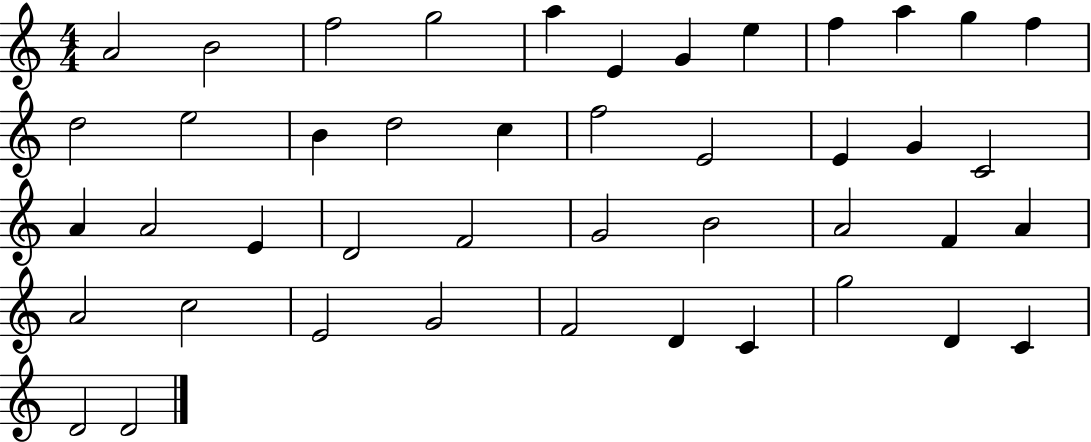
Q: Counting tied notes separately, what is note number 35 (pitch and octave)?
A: E4